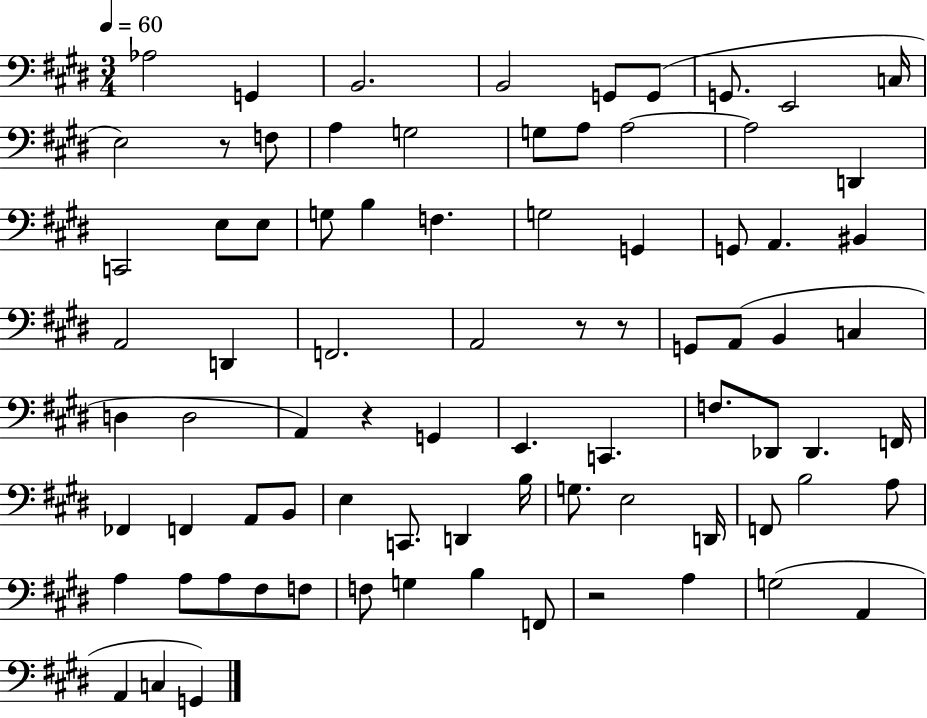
{
  \clef bass
  \numericTimeSignature
  \time 3/4
  \key e \major
  \tempo 4 = 60
  aes2 g,4 | b,2. | b,2 g,8 g,8( | g,8. e,2 c16 | \break e2) r8 f8 | a4 g2 | g8 a8 a2~ | a2 d,4 | \break c,2 e8 e8 | g8 b4 f4. | g2 g,4 | g,8 a,4. bis,4 | \break a,2 d,4 | f,2. | a,2 r8 r8 | g,8 a,8( b,4 c4 | \break d4 d2 | a,4) r4 g,4 | e,4. c,4. | f8. des,8 des,4. f,16 | \break fes,4 f,4 a,8 b,8 | e4 c,8. d,4 b16 | g8. e2 d,16 | f,8 b2 a8 | \break a4 a8 a8 fis8 f8 | f8 g4 b4 f,8 | r2 a4 | g2( a,4 | \break a,4 c4 g,4) | \bar "|."
}